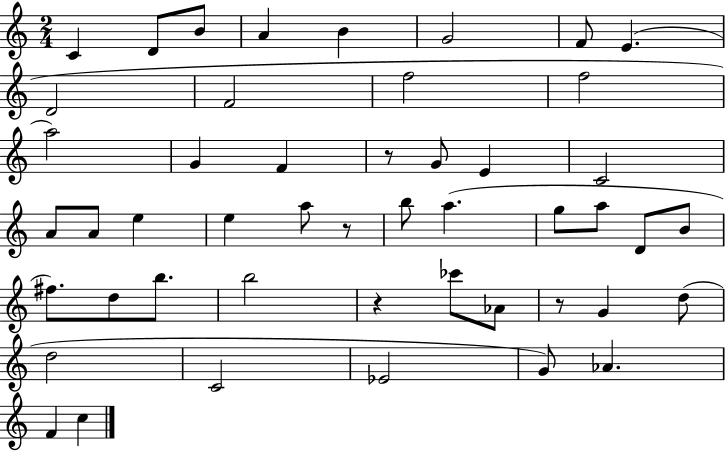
{
  \clef treble
  \numericTimeSignature
  \time 2/4
  \key c \major
  c'4 d'8 b'8 | a'4 b'4 | g'2 | f'8 e'4.( | \break d'2 | f'2 | f''2 | f''2 | \break a''2) | g'4 f'4 | r8 g'8 e'4 | c'2 | \break a'8 a'8 e''4 | e''4 a''8 r8 | b''8 a''4.( | g''8 a''8 d'8 b'8 | \break fis''8.) d''8 b''8. | b''2 | r4 ces'''8 aes'8 | r8 g'4 d''8( | \break d''2 | c'2 | ees'2 | g'8) aes'4. | \break f'4 c''4 | \bar "|."
}